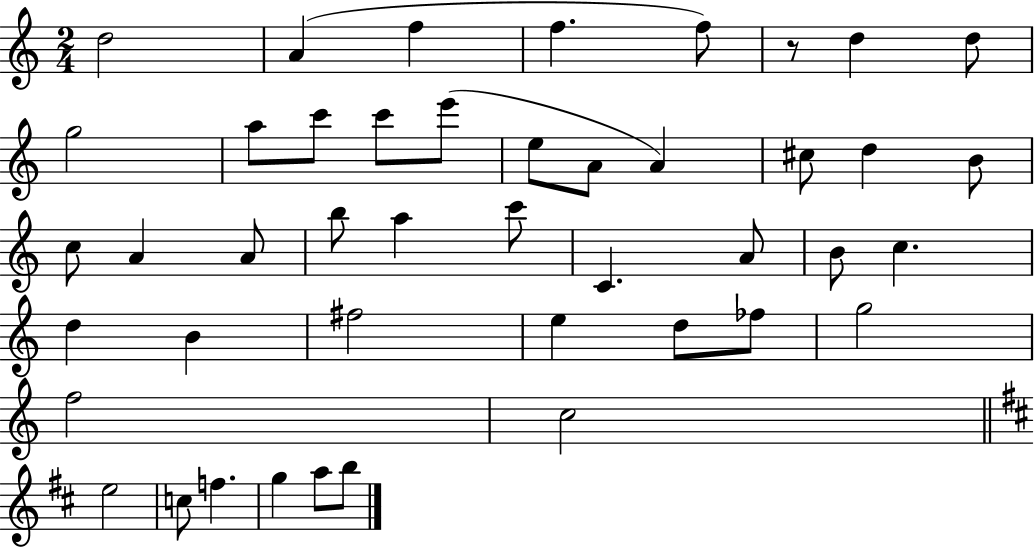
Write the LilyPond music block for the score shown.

{
  \clef treble
  \numericTimeSignature
  \time 2/4
  \key c \major
  d''2 | a'4( f''4 | f''4. f''8) | r8 d''4 d''8 | \break g''2 | a''8 c'''8 c'''8 e'''8( | e''8 a'8 a'4) | cis''8 d''4 b'8 | \break c''8 a'4 a'8 | b''8 a''4 c'''8 | c'4. a'8 | b'8 c''4. | \break d''4 b'4 | fis''2 | e''4 d''8 fes''8 | g''2 | \break f''2 | c''2 | \bar "||" \break \key b \minor e''2 | c''8 f''4. | g''4 a''8 b''8 | \bar "|."
}